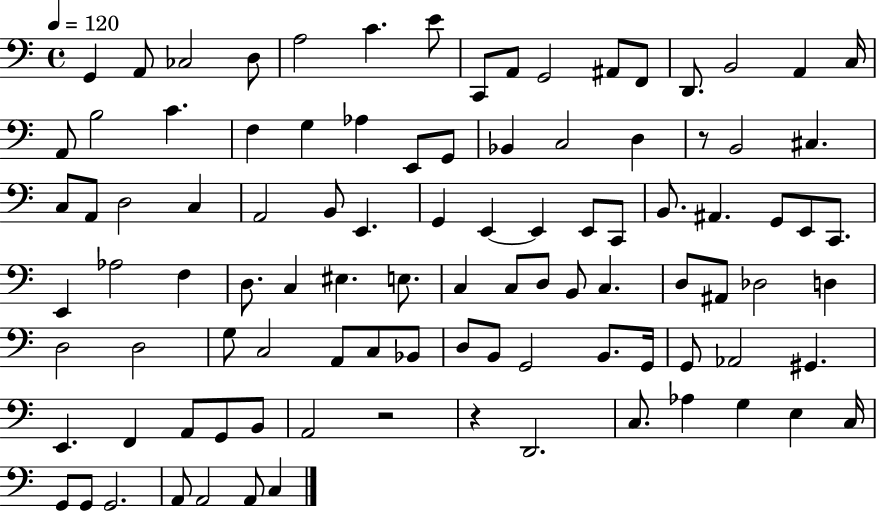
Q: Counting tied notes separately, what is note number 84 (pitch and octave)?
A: D2